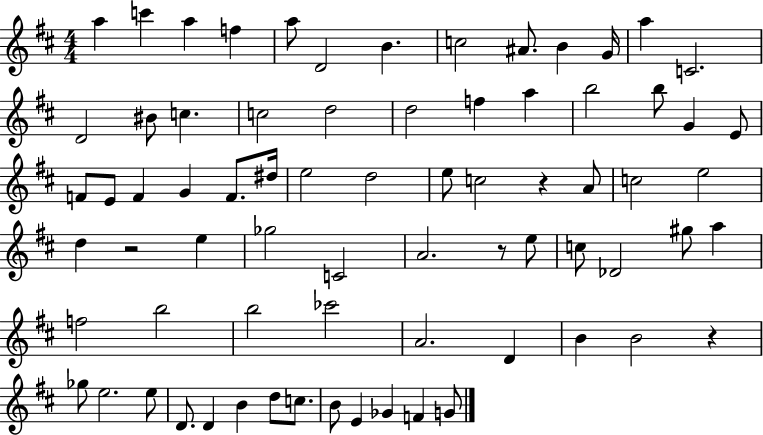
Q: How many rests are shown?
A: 4